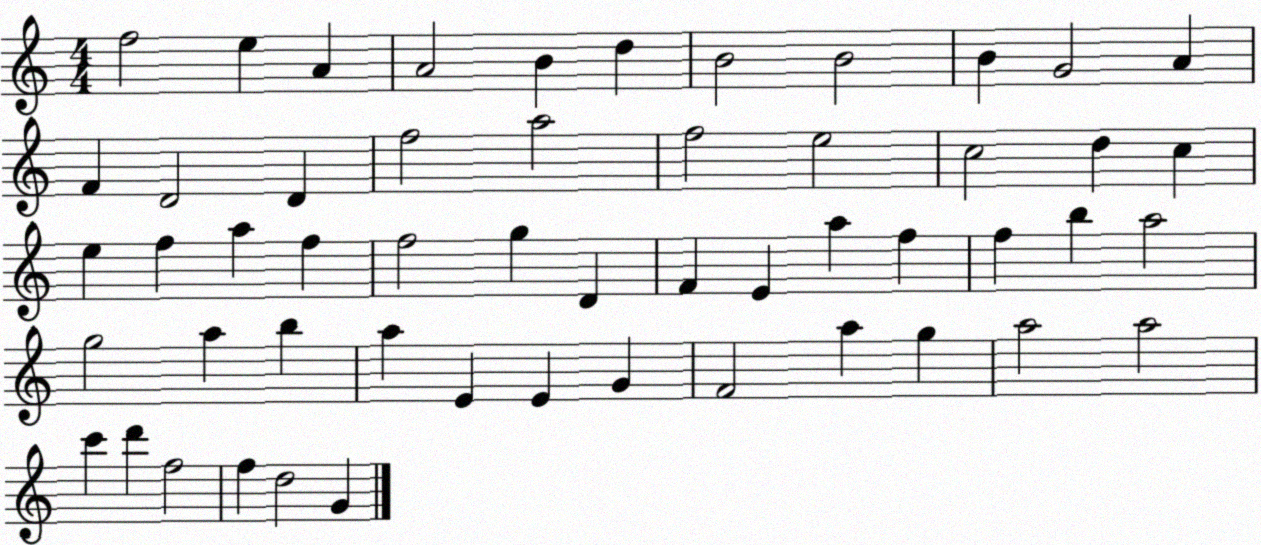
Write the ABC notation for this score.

X:1
T:
M:4/4
L:1/8
K:C
f4 e2 A2 | A4 B2 d2 | B4 B4 | B2 G4 A2 |
F2 D4 D2 | f4 a4 | f4 e4 | c4 d2 c2 |
e2 f2 a2 f2 | f4 g2 D2 | F2 E2 a2 f2 | f2 b2 a4 |
g4 a2 b2 | a2 E2 E2 G2 | F4 a2 g2 | a4 a4 |
c'2 d'2 f4 | f2 d4 G2 |]